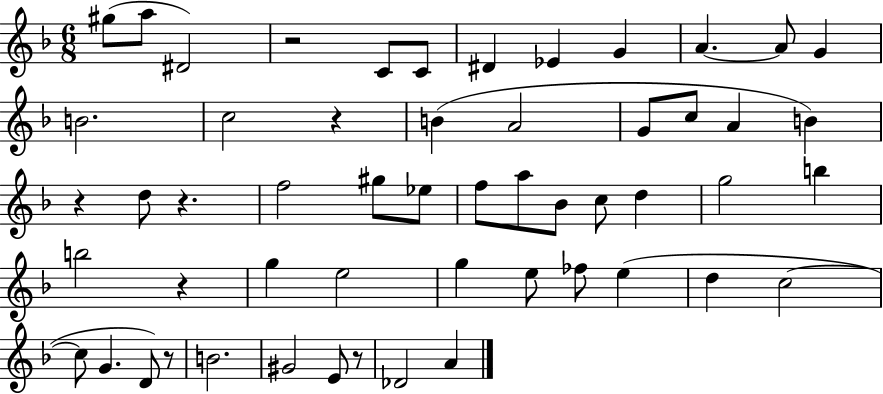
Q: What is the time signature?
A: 6/8